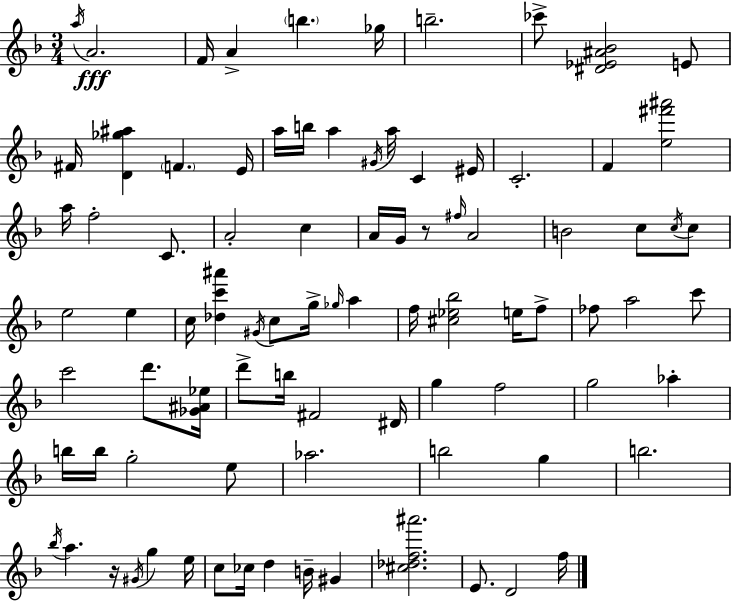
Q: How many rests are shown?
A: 2